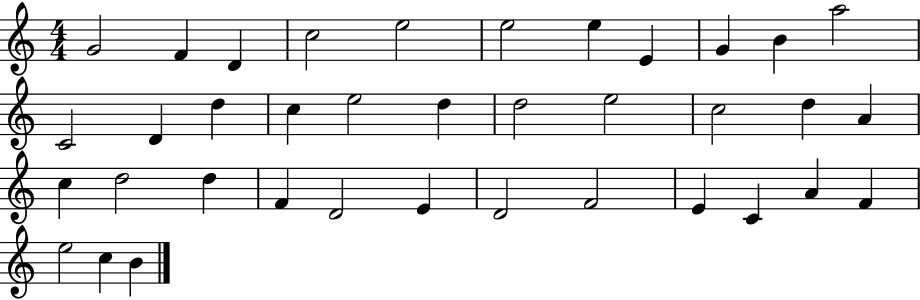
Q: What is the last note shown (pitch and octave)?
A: B4